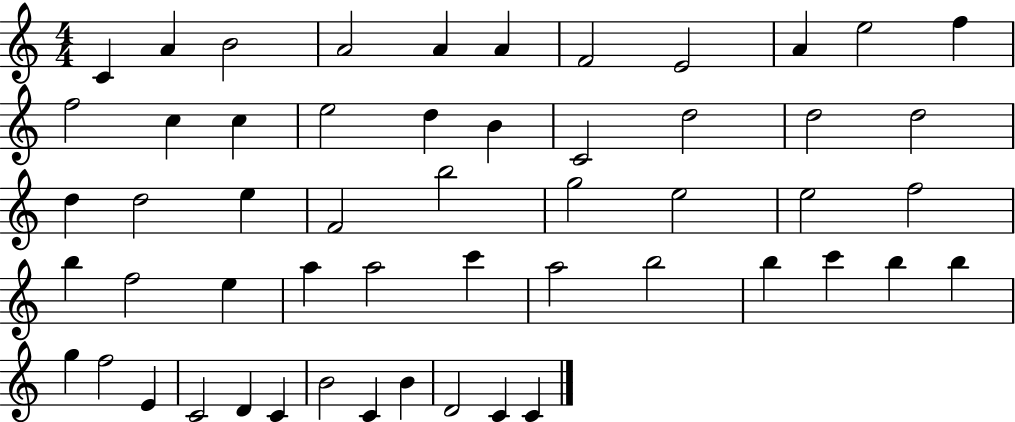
C4/q A4/q B4/h A4/h A4/q A4/q F4/h E4/h A4/q E5/h F5/q F5/h C5/q C5/q E5/h D5/q B4/q C4/h D5/h D5/h D5/h D5/q D5/h E5/q F4/h B5/h G5/h E5/h E5/h F5/h B5/q F5/h E5/q A5/q A5/h C6/q A5/h B5/h B5/q C6/q B5/q B5/q G5/q F5/h E4/q C4/h D4/q C4/q B4/h C4/q B4/q D4/h C4/q C4/q